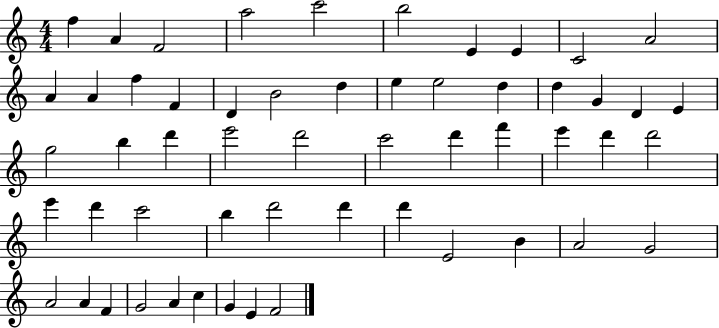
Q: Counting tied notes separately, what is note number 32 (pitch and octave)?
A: F6